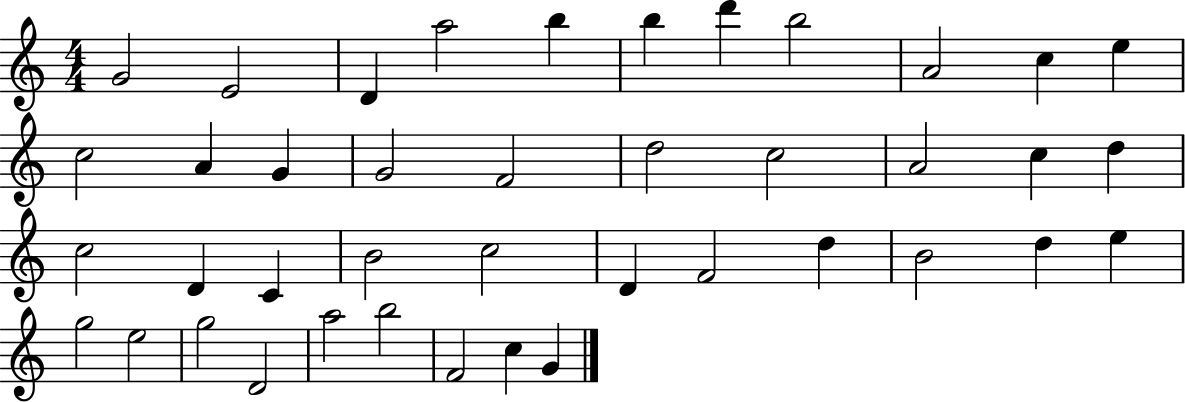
X:1
T:
M:4/4
L:1/8
K:C
G4 E4 | D2 a4 b2 | b2 d'2 b4 | A4 c2 e2 |
c4 A2 G2 | G4 F4 | d4 c4 | A4 c2 d2 |
c4 D2 C2 | B4 c4 | D2 F4 d2 | B4 d2 e2 |
g4 e4 | g4 D4 | a4 b4 | F4 c2 G2 |]